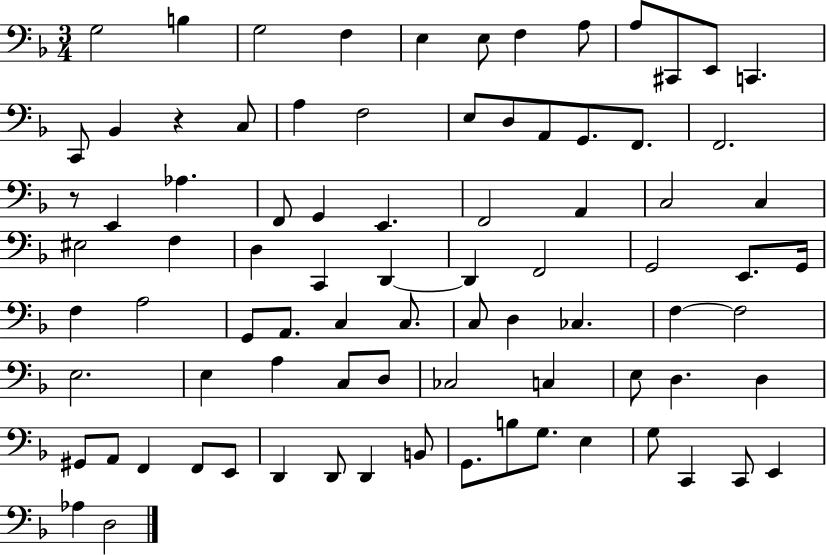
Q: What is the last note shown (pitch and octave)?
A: D3